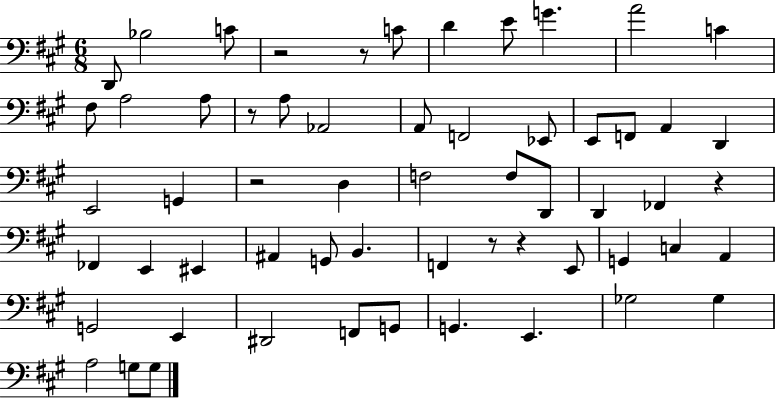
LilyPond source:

{
  \clef bass
  \numericTimeSignature
  \time 6/8
  \key a \major
  d,8 bes2 c'8 | r2 r8 c'8 | d'4 e'8 g'4. | a'2 c'4 | \break fis8 a2 a8 | r8 a8 aes,2 | a,8 f,2 ees,8 | e,8 f,8 a,4 d,4 | \break e,2 g,4 | r2 d4 | f2 f8 d,8 | d,4 fes,4 r4 | \break fes,4 e,4 eis,4 | ais,4 g,8 b,4. | f,4 r8 r4 e,8 | g,4 c4 a,4 | \break g,2 e,4 | dis,2 f,8 g,8 | g,4. e,4. | ges2 ges4 | \break a2 g8 g8 | \bar "|."
}